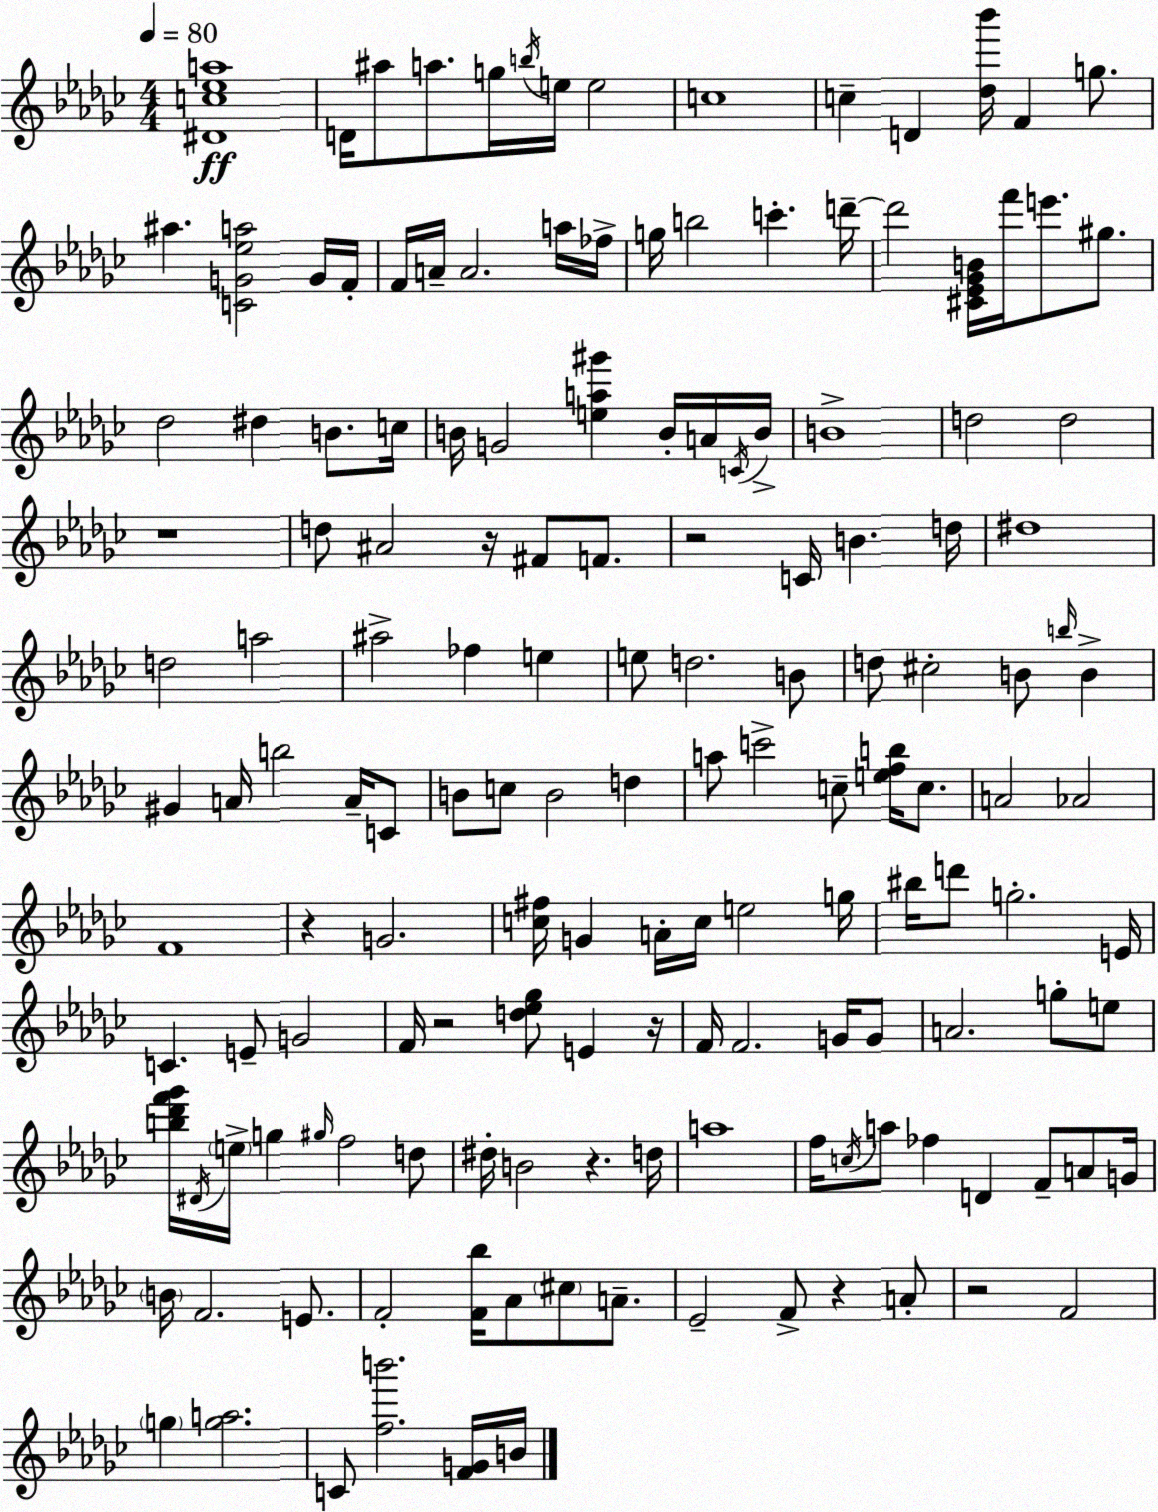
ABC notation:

X:1
T:
M:4/4
L:1/8
Q:1/4=80
K:Ebm
!ff![^D=ce=a]8 | =D/2 ^a =a3/2 =g/2 {/=b/2} =e/2 =e4 | =c8 | !tenuto!=c2 =D2 [_db']/2 F2 =g3/2 |
^a3 [=C=Ge=a]4 =G/2 .F/2 | F/2 !tenuto!=A/2 =A6 =a/2 !accent!_f/2 | =g/2 =b4 .=c'3 !tenuto!=d'/2- | =d'4 [^CEG=B]/2 f'/2 =e'3/2 ^g3/2 |
d4 ^d2 =B3/2 =c/2 | =B/2 =G4 [=e=a^g']2 .=B/2 =A/2 {/=C/2} !accent!=B/2 | !accent!=B8 | =d4 =d4 |
z8 | =d ^A4 z/2 ^F =F3/2 | z4 =C/2 =B3 =d/2 | ^d8 |
=d4 =a4 | !accent!^a4 _f2 =e2 | =e =d6 =B | =d .^c4 =B {=b/2} !accent!=B2 |
^G2 =A/2 =b4 !tenuto!=A/2 =C | =B =c =B4 =d2 | =a !accent!=c'4 !tenuto!=c [=ef=b]/2 =c3/2 | =A4 _A4 |
F8 | z2 =G6 | [=c^f]/2 =G2 .=A/2 =c/2 =e4 =g/2 | ^b/2 =d' .=g6 =E/2 |
=C3 !tenuto!=E =G4 | F/2 z4 [=deg] =E2 z/2 | F/2 F6 =G/2 =G | =A6 .=g =e |
[=bd'f'g']/2 {/^D/2} !accent!=e/2 =g2 {^g/2} f4 =d | .^d/2 =B4 z3 =d/2 | =a8 | f/2 {/=c/2} =a _f2 =D2 !tenuto!=F =A =G/2 |
=B/2 F6 =E3/2 | .F4 [Fb]/2 A ^c !tenuto!=A3/2 | !tenuto!E4 !accent!F z2 .=A | z4 F4 |
=g2 [=g=a]6 | =C [f=b']6 [F=G]/2 =B/2 |]